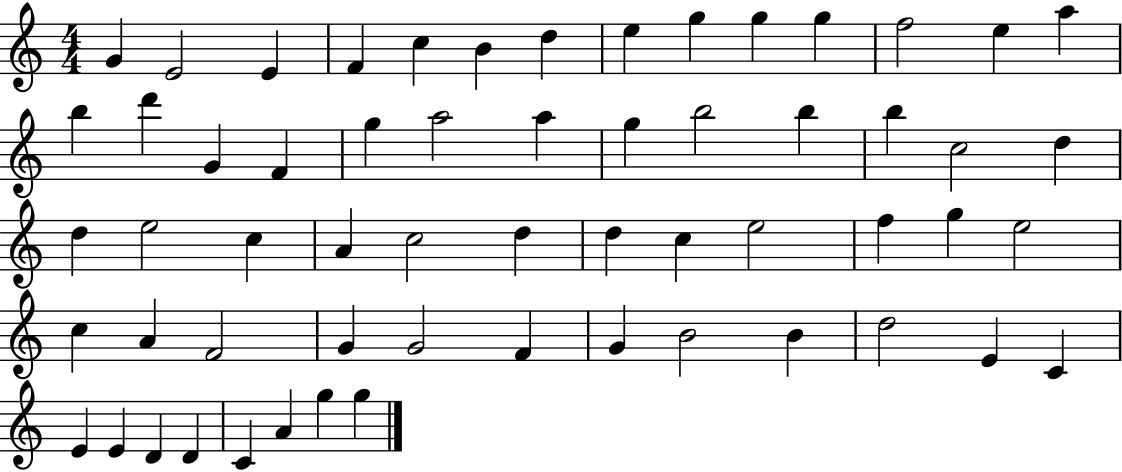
G4/q E4/h E4/q F4/q C5/q B4/q D5/q E5/q G5/q G5/q G5/q F5/h E5/q A5/q B5/q D6/q G4/q F4/q G5/q A5/h A5/q G5/q B5/h B5/q B5/q C5/h D5/q D5/q E5/h C5/q A4/q C5/h D5/q D5/q C5/q E5/h F5/q G5/q E5/h C5/q A4/q F4/h G4/q G4/h F4/q G4/q B4/h B4/q D5/h E4/q C4/q E4/q E4/q D4/q D4/q C4/q A4/q G5/q G5/q